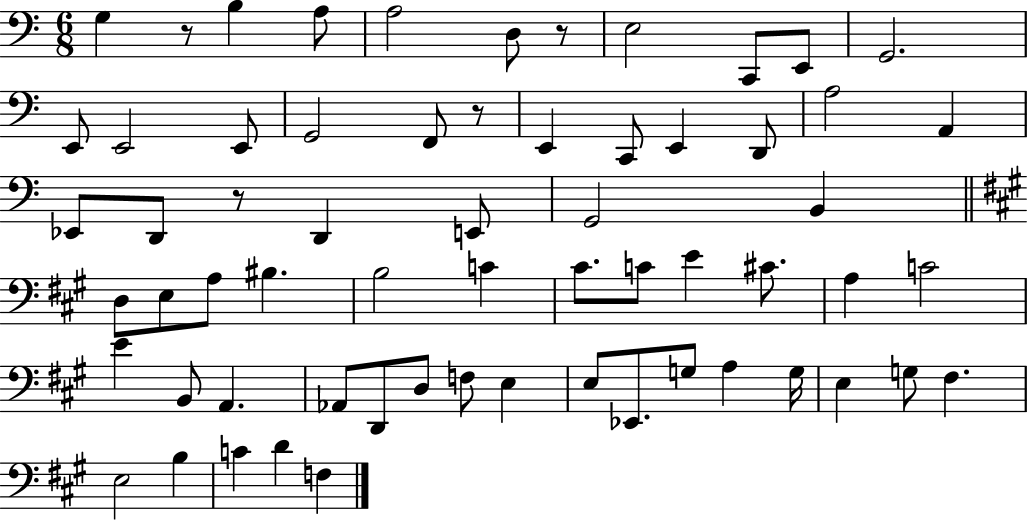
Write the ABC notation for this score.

X:1
T:
M:6/8
L:1/8
K:C clef=bass
G,2 z B,2 A, | A,4 D, z | E,4 C,, E,, | G,,6 |
E,, E,,4 E,, | G,,4 F,, z | E,,2 C,, E,,2 D,, | A,4 A,,2 |
_E,, D,, z D,,2 =E,, | G,,4 B,,2 ||
K:A clef=bass
D, E, A, ^B,3 | B,4 =C2 | C3/2 =C E2 ^C3/2 | A,2 =C4 |
E2 B,, A,,3 | _A,, D,, D, =F, E,2 | E, _E,,3/2 =G, A,2 =G,/2 | E,2 =G, F,3 |
E,4 B,2 | =C2 D2 =F,2 |]